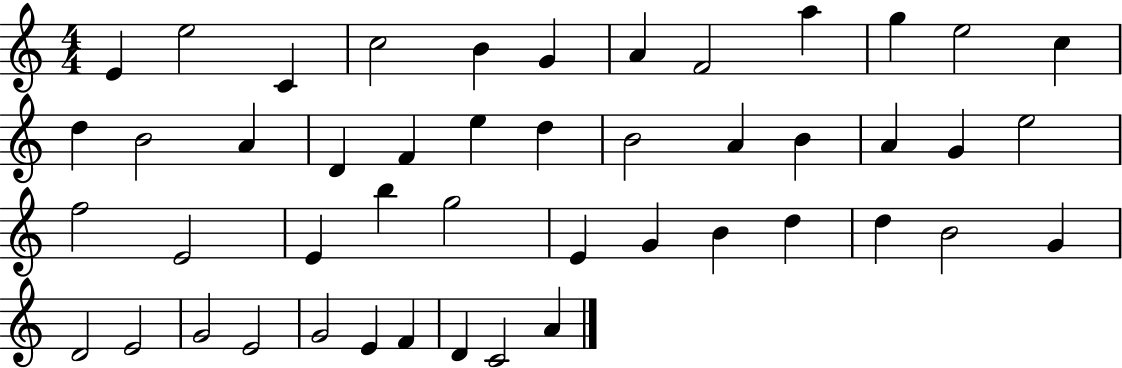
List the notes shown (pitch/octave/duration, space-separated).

E4/q E5/h C4/q C5/h B4/q G4/q A4/q F4/h A5/q G5/q E5/h C5/q D5/q B4/h A4/q D4/q F4/q E5/q D5/q B4/h A4/q B4/q A4/q G4/q E5/h F5/h E4/h E4/q B5/q G5/h E4/q G4/q B4/q D5/q D5/q B4/h G4/q D4/h E4/h G4/h E4/h G4/h E4/q F4/q D4/q C4/h A4/q